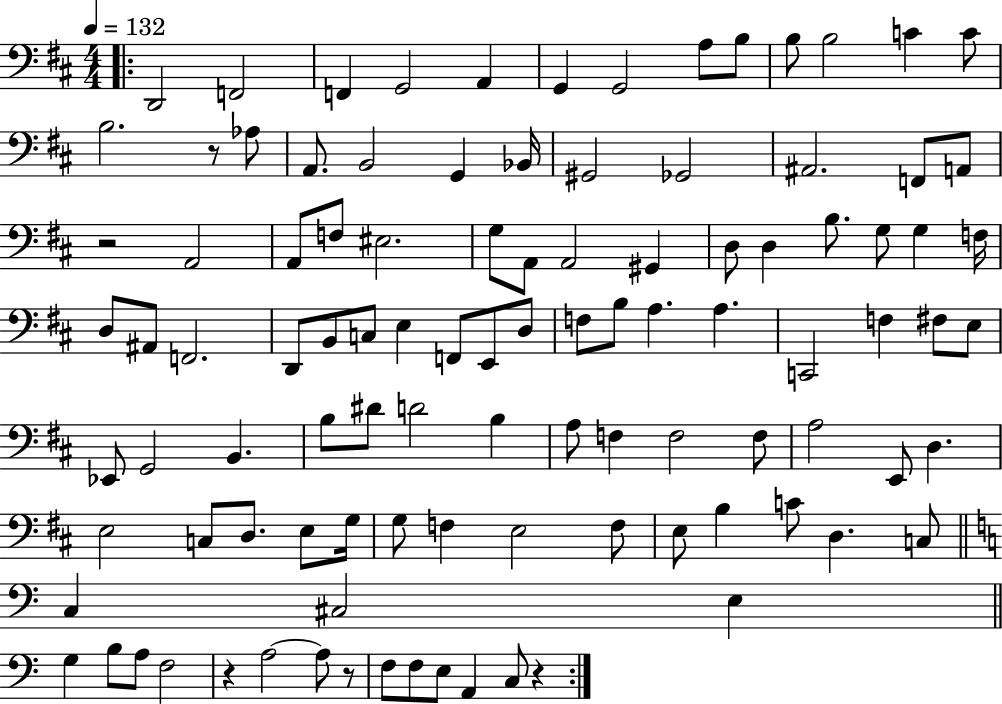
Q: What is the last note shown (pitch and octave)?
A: C3